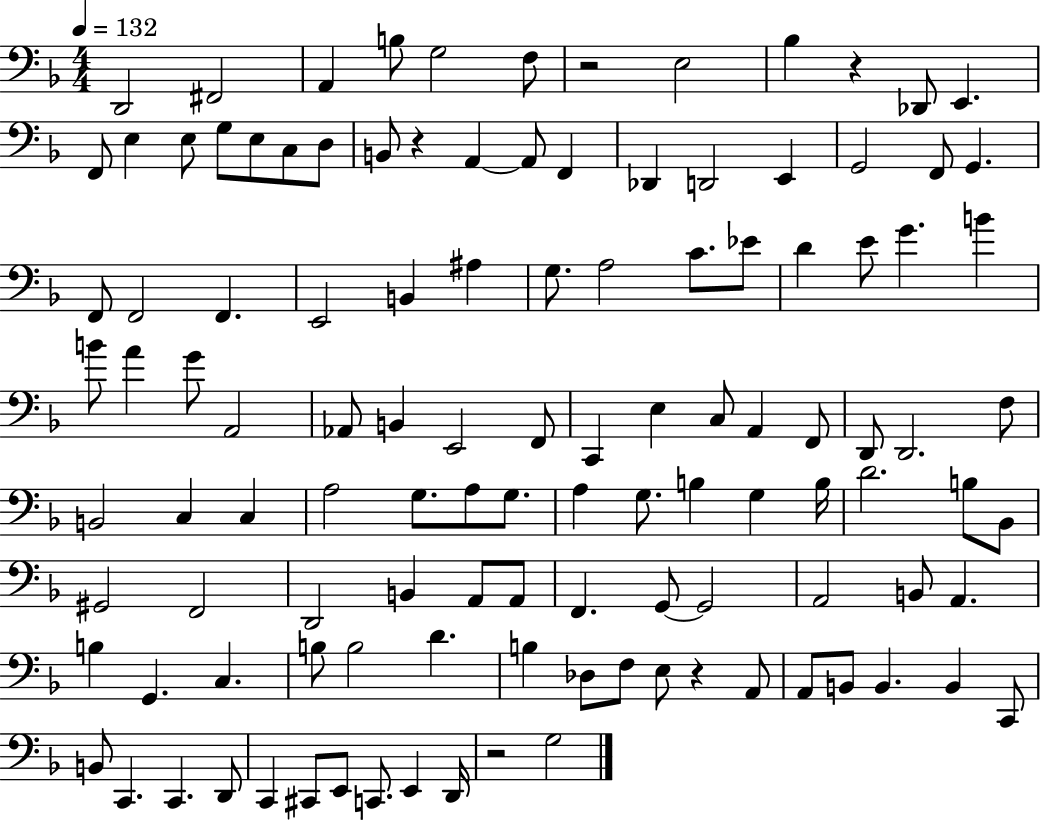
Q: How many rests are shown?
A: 5